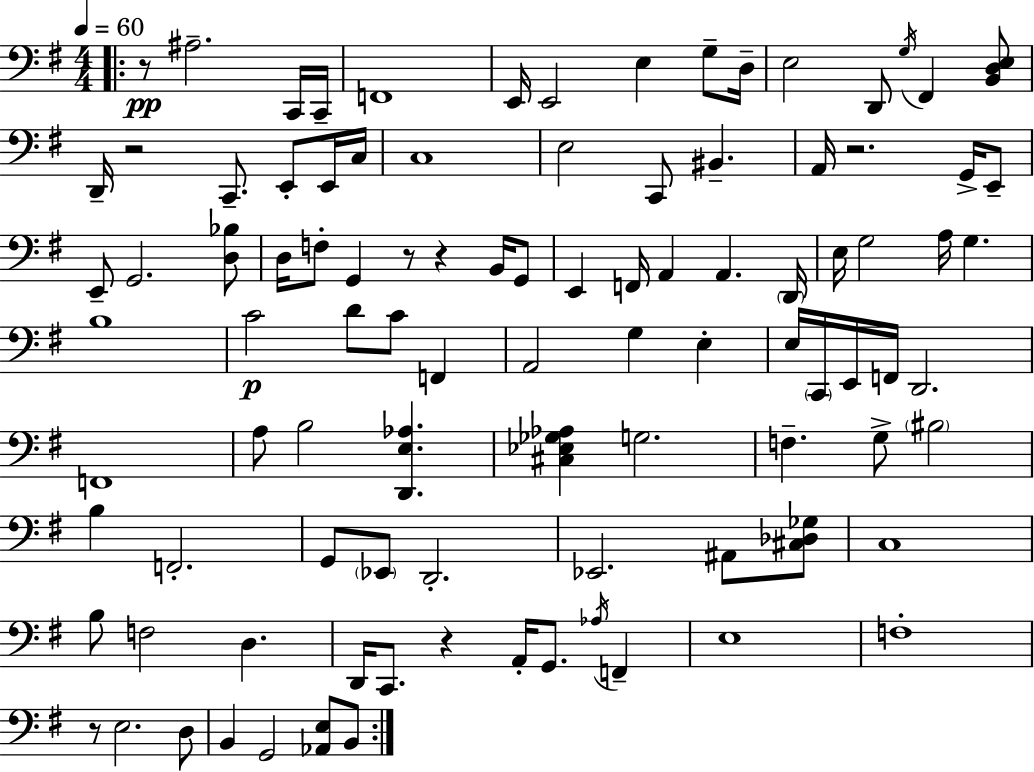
R/e A#3/h. C2/s C2/s F2/w E2/s E2/h E3/q G3/e D3/s E3/h D2/e {G3/s} F#2/q [B2,D3,E3]/e D2/s R/h C2/e. E2/e E2/s C3/s C3/w E3/h C2/e B#2/q. A2/s R/h. G2/s E2/e E2/e G2/h. [D3,Bb3]/e D3/s F3/e G2/q R/e R/q B2/s G2/e E2/q F2/s A2/q A2/q. D2/s E3/s G3/h A3/s G3/q. B3/w C4/h D4/e C4/e F2/q A2/h G3/q E3/q E3/s C2/s E2/s F2/s D2/h. F2/w A3/e B3/h [D2,E3,Ab3]/q. [C#3,Eb3,Gb3,Ab3]/q G3/h. F3/q. G3/e B#3/h B3/q F2/h. G2/e Eb2/e D2/h. Eb2/h. A#2/e [C#3,Db3,Gb3]/e C3/w B3/e F3/h D3/q. D2/s C2/e. R/q A2/s G2/e. {Ab3/s} F2/q E3/w F3/w R/e E3/h. D3/e B2/q G2/h [Ab2,E3]/e B2/e